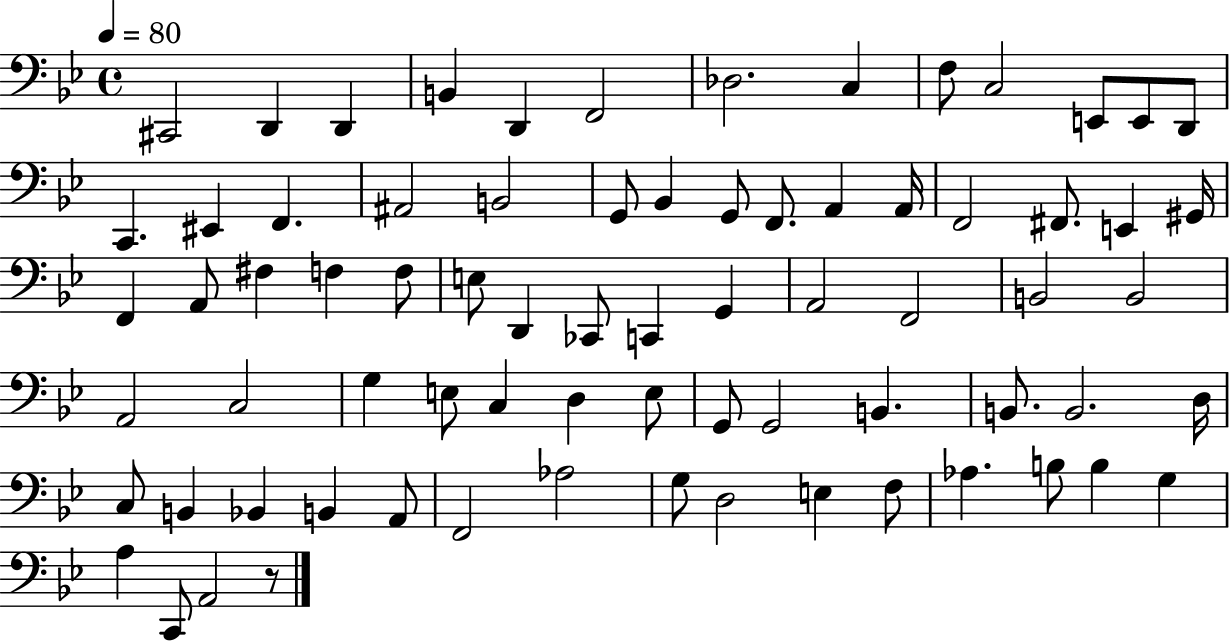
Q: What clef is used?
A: bass